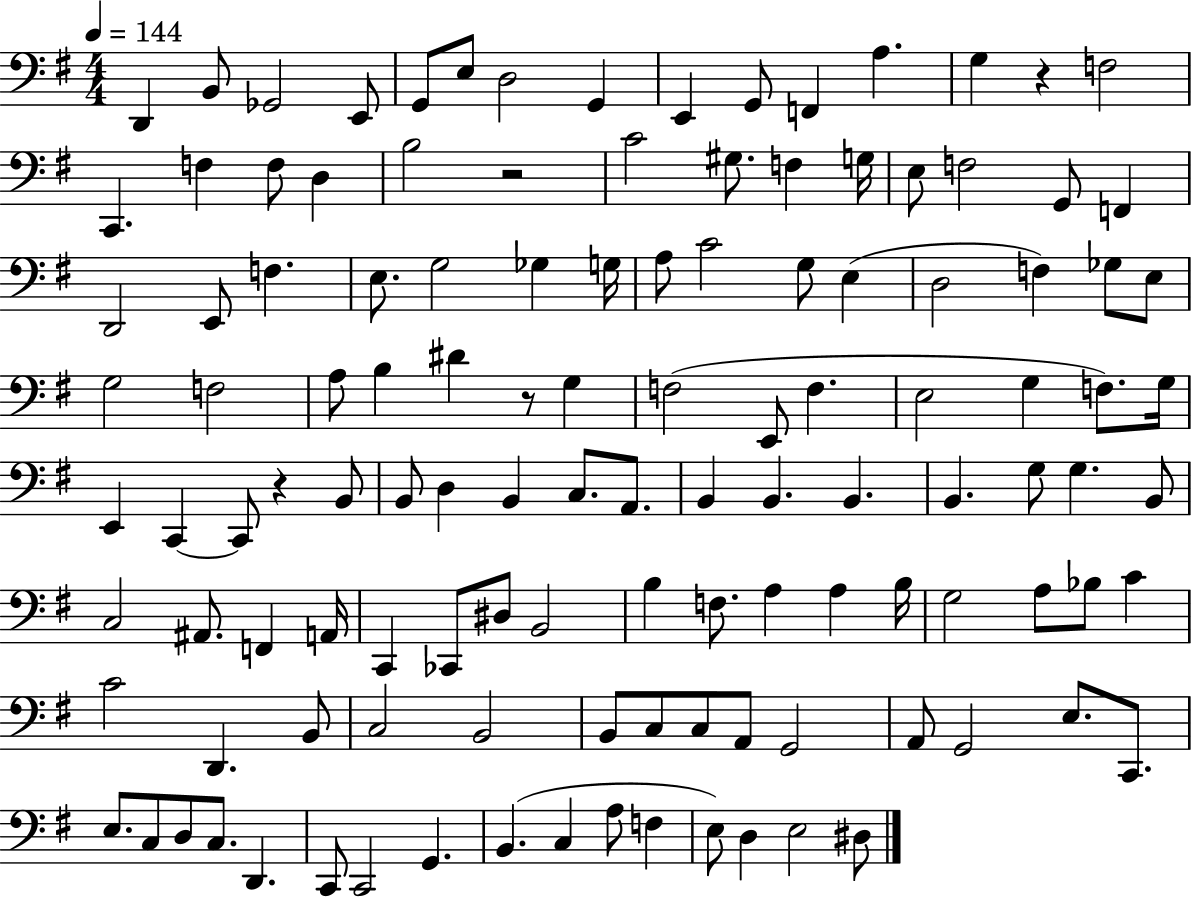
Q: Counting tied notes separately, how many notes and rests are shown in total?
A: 122